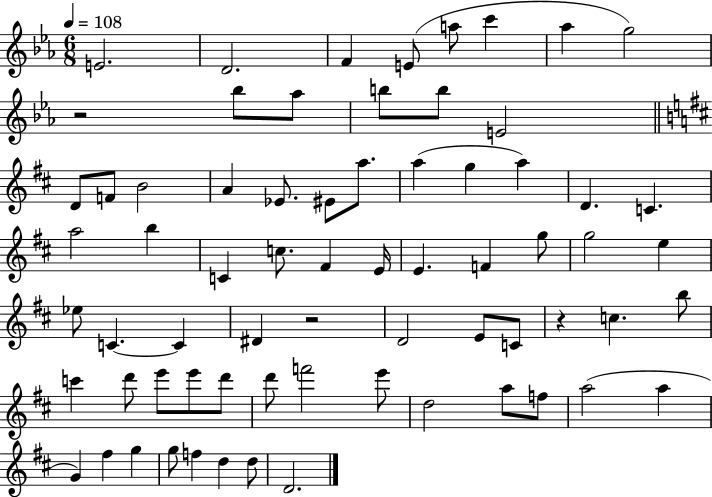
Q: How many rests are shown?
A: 3